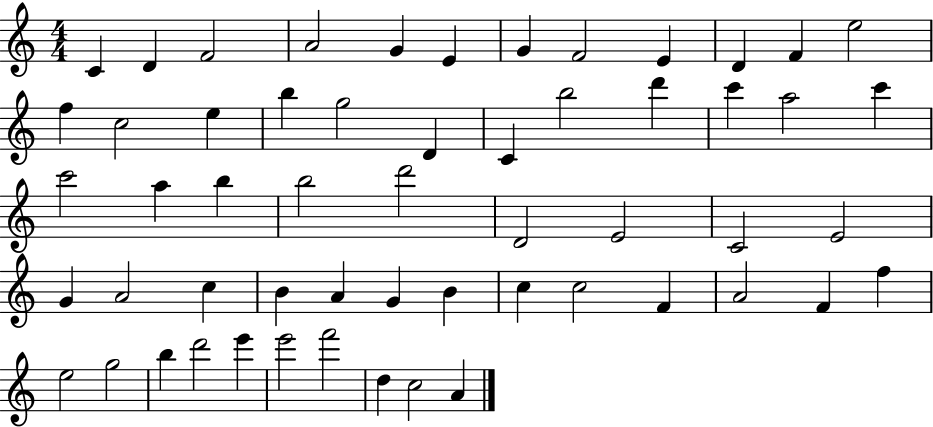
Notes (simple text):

C4/q D4/q F4/h A4/h G4/q E4/q G4/q F4/h E4/q D4/q F4/q E5/h F5/q C5/h E5/q B5/q G5/h D4/q C4/q B5/h D6/q C6/q A5/h C6/q C6/h A5/q B5/q B5/h D6/h D4/h E4/h C4/h E4/h G4/q A4/h C5/q B4/q A4/q G4/q B4/q C5/q C5/h F4/q A4/h F4/q F5/q E5/h G5/h B5/q D6/h E6/q E6/h F6/h D5/q C5/h A4/q